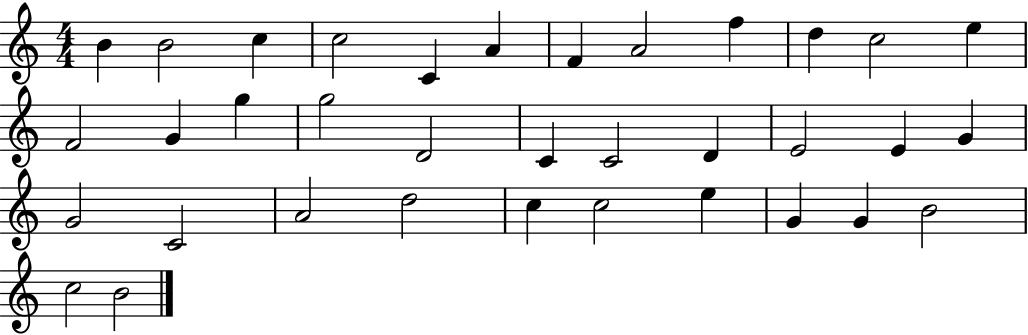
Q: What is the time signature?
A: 4/4